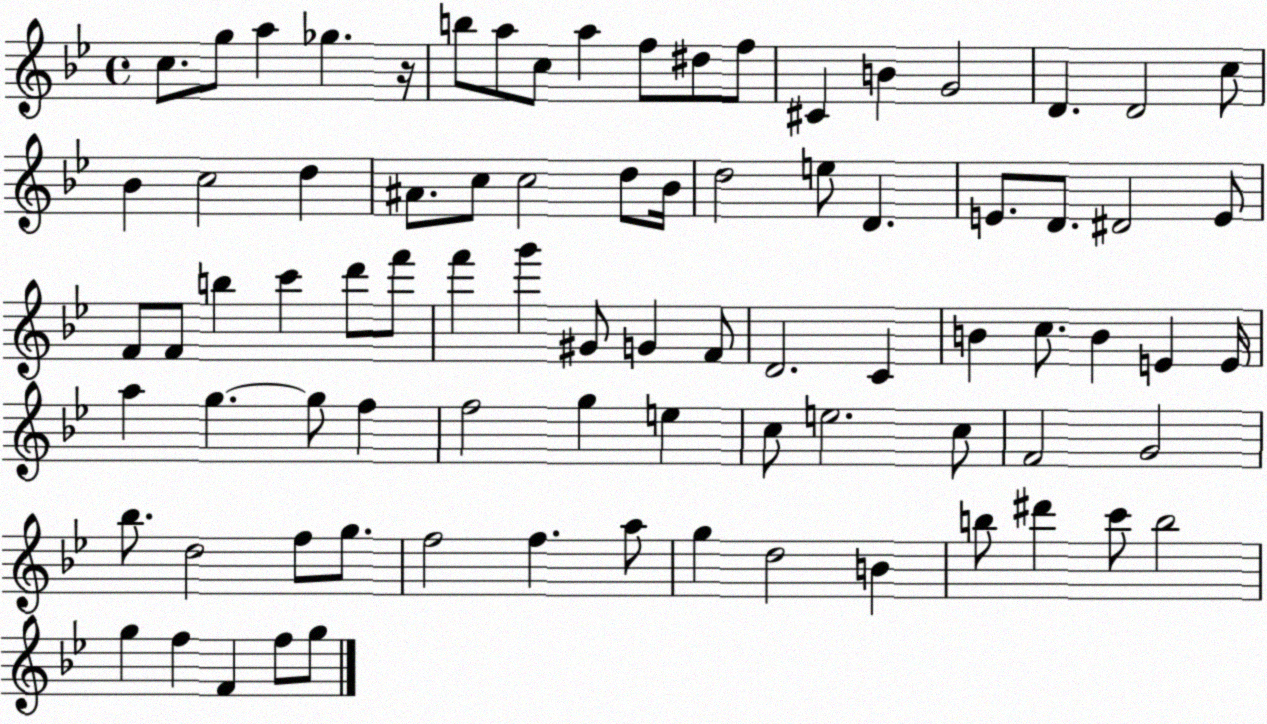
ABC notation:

X:1
T:
M:C
L:1/8
K:Bb
c3/2 g a2 _g3 z/2 | =b a c a2 f ^d f | ^C2 =B2 G4 | D3 D4 c |
B2 c4 d2 | ^A3/2 c c4 d B/2 | d4 =e D3 | =E3/2 D3/2 ^D4 =E |
F F =b2 c'2 d' f' | f'2 g'2 ^G =G2 F | D6 C2 | =B2 c3/2 =B2 =E2 =E/2 |
a2 g3- g f2 | f4 g2 =e2 | c =e6 c | F4 G4 |
b3/2 d4 f g3/2 | f4 f3 a | g2 d4 =B2 | =b ^d'2 c' =b4 |
g2 f2 F2 f g |]